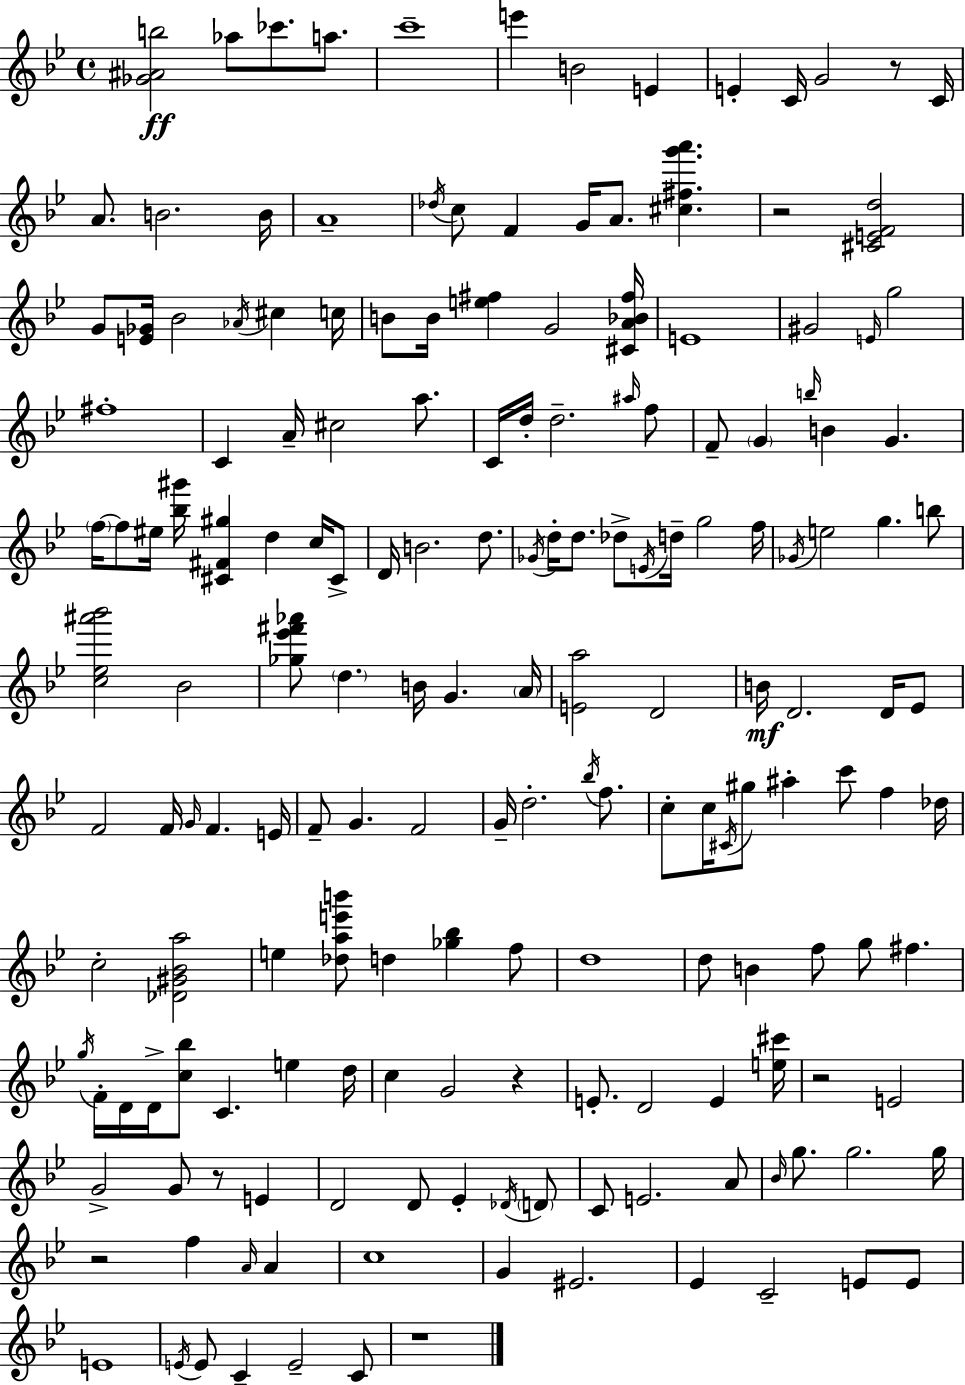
{
  \clef treble
  \time 4/4
  \defaultTimeSignature
  \key bes \major
  <ges' ais' b''>2\ff aes''8 ces'''8. a''8. | c'''1-- | e'''4 b'2 e'4 | e'4-. c'16 g'2 r8 c'16 | \break a'8. b'2. b'16 | a'1-- | \acciaccatura { des''16 } c''8 f'4 g'16 a'8. <cis'' fis'' g''' a'''>4. | r2 <cis' e' f' d''>2 | \break g'8 <e' ges'>16 bes'2 \acciaccatura { aes'16 } cis''4 c''16 | b'8 b'16 <e'' fis''>4 g'2 <cis' a' bes' fis''>16 | e'1 | gis'2 \grace { e'16 } g''2 | \break fis''1-. | c'4 a'16-- cis''2 a''8. | c'16 d''16-. d''2.-- \grace { ais''16 } f''8 | f'8-- \parenthesize g'4 \grace { b''16 } b'4 g'4. | \break \parenthesize f''16~ f''8 eis''16 <bes'' gis'''>16 <cis' fis' gis''>4 d''4 c''16 cis'8-> | d'16 b'2. d''8. | \acciaccatura { ges'16 } d''16-. d''8. des''8-> \acciaccatura { e'16 } d''16-- g''2 f''16 | \acciaccatura { ges'16 } e''2 g''4. b''8 | \break <c'' ees'' ais''' bes'''>2 bes'2 | <ges'' ees''' fis''' aes'''>8 \parenthesize d''4. b'16 g'4. \parenthesize a'16 | <e' a''>2 d'2 | b'16\mf d'2. d'16 ees'8 | \break f'2 f'16 \grace { g'16 } f'4. e'16 | f'8-- g'4. f'2 | g'16-- d''2.-. \acciaccatura { bes''16 } f''8. | c''8-. c''16 \acciaccatura { cis'16 } gis''8 ais''4-. c'''8 f''4 des''16 | \break c''2-. <des' gis' bes' a''>2 | e''4 <des'' a'' e''' b'''>8 d''4 <ges'' bes''>4 f''8 | d''1 | d''8 b'4 f''8 g''8 fis''4. | \break \acciaccatura { g''16 } f'16-. d'16 d'16-> <c'' bes''>8 c'4. e''4 d''16 | c''4 g'2 r4 | e'8.-. d'2 e'4 <e'' cis'''>16 | r2 e'2 | \break g'2-> g'8 r8 e'4 | d'2 d'8 ees'4-. \acciaccatura { des'16 } \parenthesize d'8 | c'8 e'2. a'8 | \grace { bes'16 } g''8. g''2. g''16 | \break r2 f''4 \grace { a'16 } a'4 | c''1 | g'4 eis'2. | ees'4 c'2-- e'8 e'8 | \break e'1 | \acciaccatura { e'16 } e'8 c'4-- e'2-- c'8 | r1 | \bar "|."
}